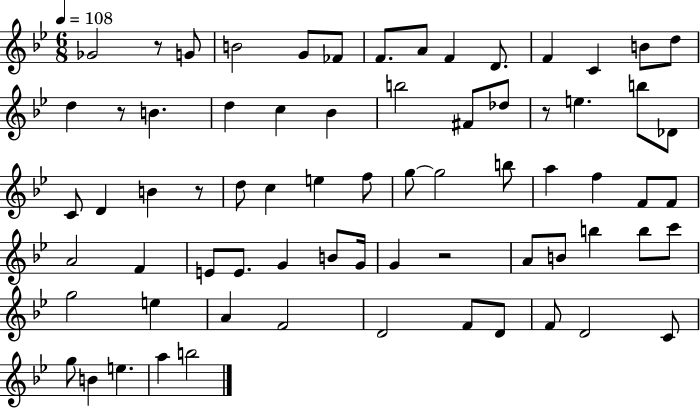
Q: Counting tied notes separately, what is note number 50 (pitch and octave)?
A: B5